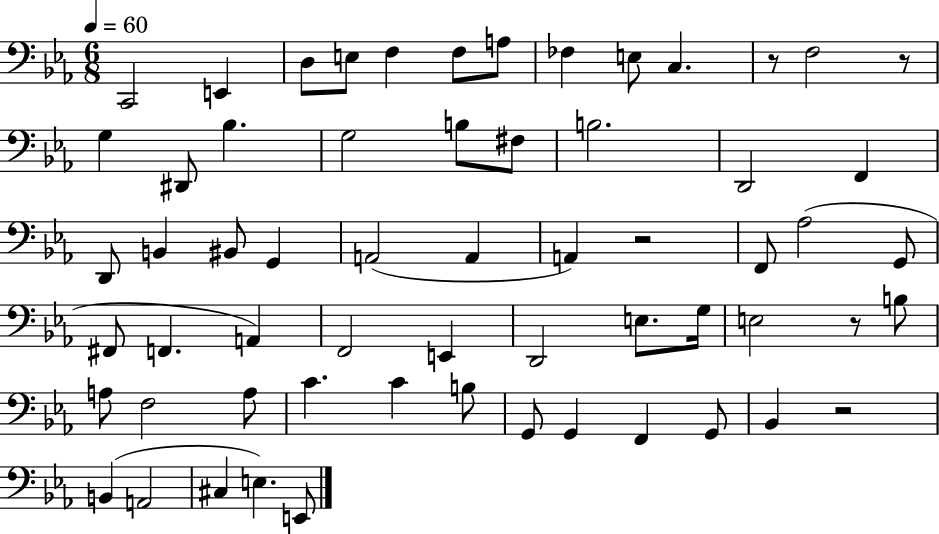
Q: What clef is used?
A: bass